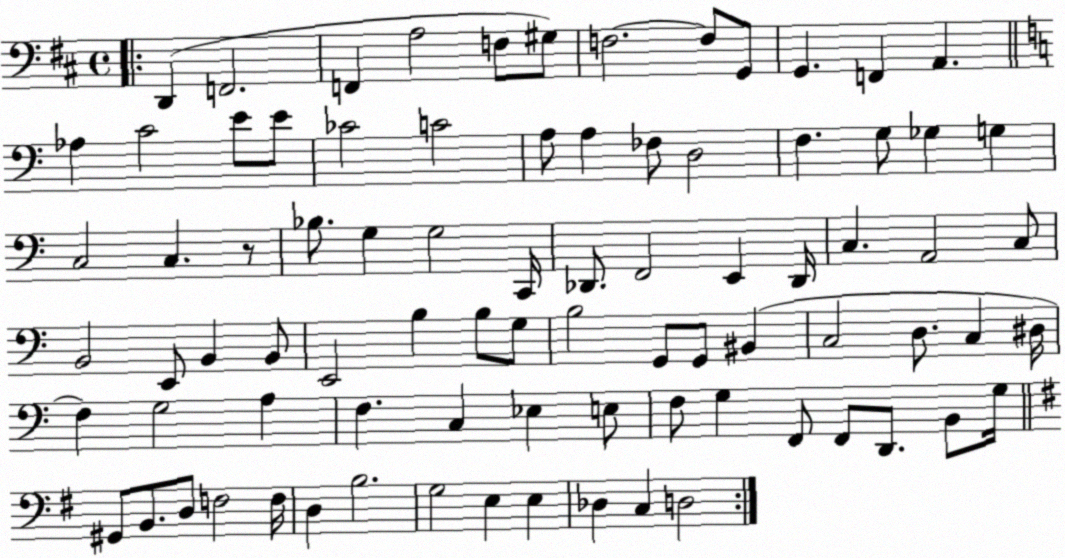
X:1
T:
M:C
L:1/8
K:D clef=bass
|: (D,,2 =F,,6 | =F,,2 A,4 =F, ^G,) | =F,6- =F, G,, | G,,3 =F,,2 A,,3 ||
K:C clef=bass
_A,2 C4 E E | _C4 =C4 | A, A,2 _F, D,4 | F,3 G, _G,2 =G,2 |
C,4 C,3 z | _B,3/2 G,2 G,4 C,,/2 | _D,,3/2 F,,4 E,,2 _D,,/2 | C,3 A,,4 C, |
B,,4 E,, B,,2 B,, | E,,4 B,2 B, G, | B,4 G,, G,, (^B,,2 | C,4 D,3/2 C,2 ^D,/2 |
F,2) G,4 A,2 | F,3 C,2 _E,2 =E, | F, G,2 F,, F,, D,,3/2 B,, G,/2 ||
K:Em clef=bass
^G,, B,,3/2 D, =F,4 =F,/2 | D,2 B,6 | G,4 E,2 E,2 | _D,2 C,2 =D,4 :|